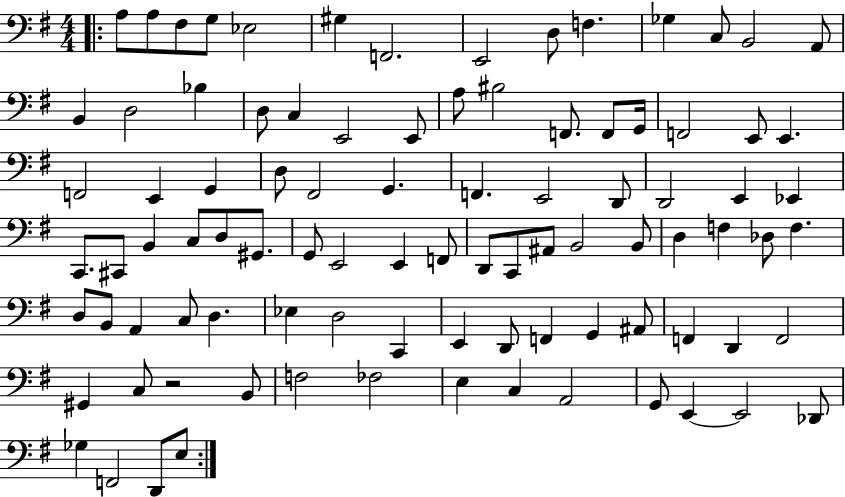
X:1
T:
M:4/4
L:1/8
K:G clef=bass
|: A, A, F, G, _E,4 | ^G,2 =F,,6 | E,,4 D, =F,3 | _G,2 C, B,,4 A,, |
B,,2 D,4 _B,2 | D, C,2 E,,4 E,, | A, ^B,4 =F,,3/2 =F,, G,,/2 | =F,,4 E,, E,,3 |
=F,,4 E,,2 G,,2 | D, F,,4 G,,3 | =F,,3 E,,4 D,, | D,,4 E,,2 _E,,2 |
C,,3/2 ^C,, B,,2 =C, D, ^G,,3/2 | G,, E,,4 E,,2 =F,, | D,, C,, ^A,, B,,4 B,, | D,2 =F,2 _D, =F,3 |
D, B,, A,,2 C, D,3 | _E,2 D,4 C,,2 | E,,2 D,, =F,,2 G,,2 ^A,, | =F,,2 D,,2 =F,,4 |
^G,,2 C, z4 B,, | =F,4 _F,4 | E,2 C,2 A,,4 | G,, E,,2- E,,4 _D,, |
_G,2 =F,,4 D,, E, :|